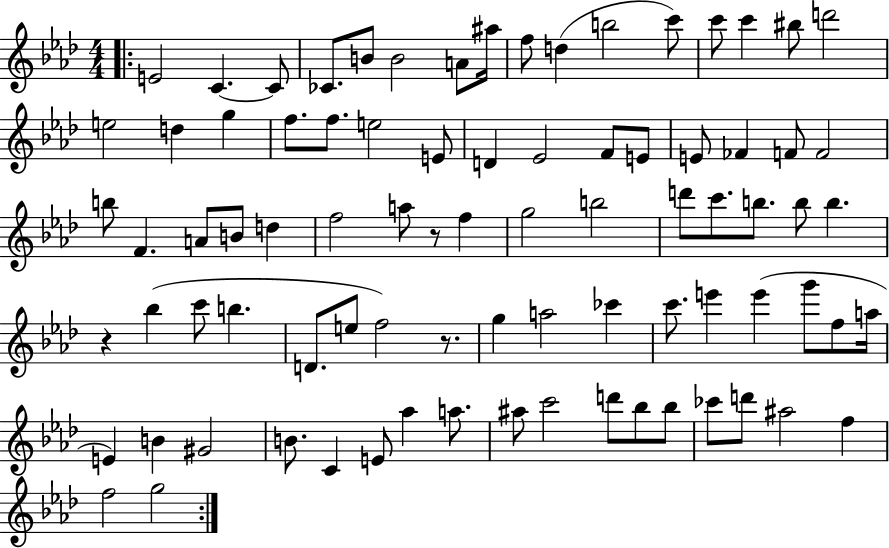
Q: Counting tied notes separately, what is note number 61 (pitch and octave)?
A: A5